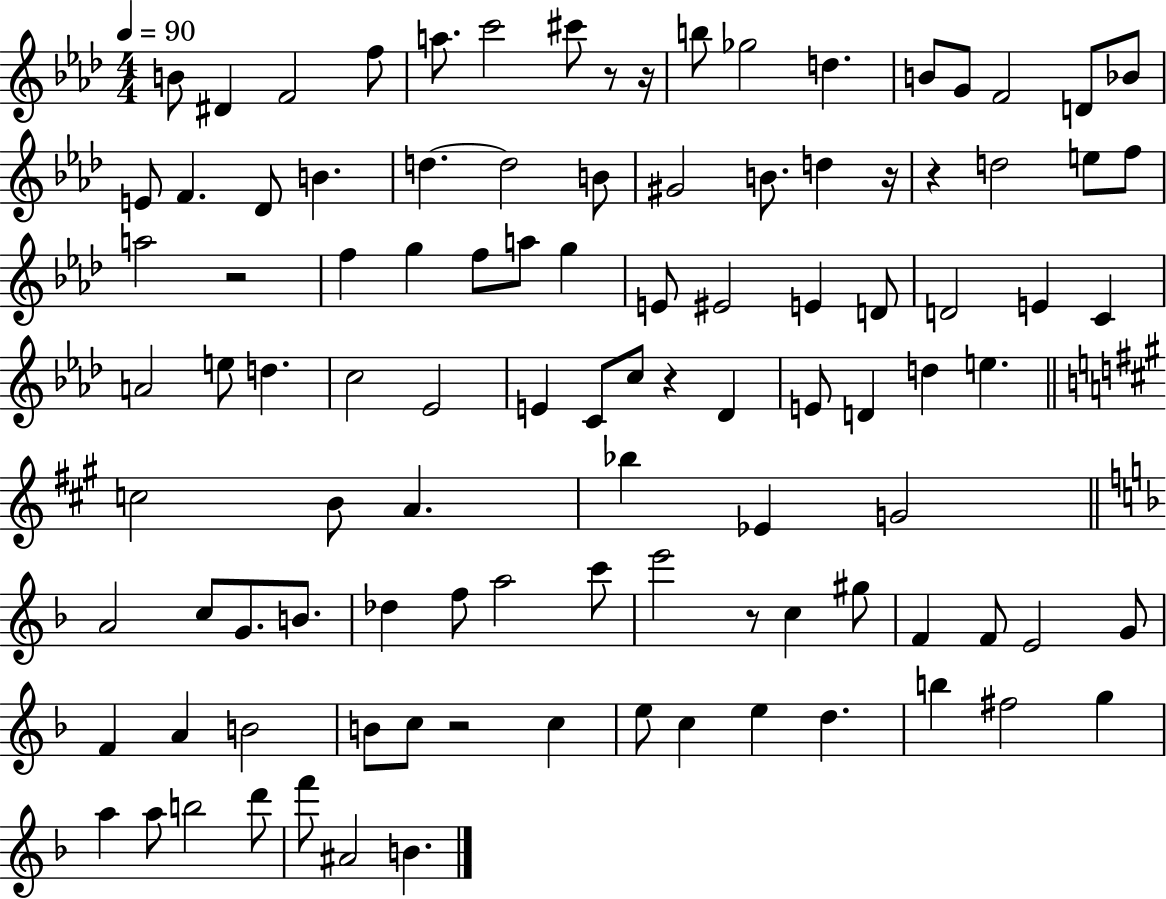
X:1
T:
M:4/4
L:1/8
Q:1/4=90
K:Ab
=B ^D2 F4 f | =a3/2 c'4 ^c' z z/2 | =b _g4 =d3 | =B G F4 =D _B |
=E F3 D =B3 | =d3- =d4 =B | ^G4 =B3/2 =d2 z/2 | z2 =d4 =e f |
=a4 z4 | f2 g2 f =a g2 | =E ^E4 =E2 =D | =D4 =E2 C2 |
=A4 =e =d3 | c4 E4 | =E2 C c z2 D2 | =E =D2 =d2 =e3 ||
K:A
=c4 B A3 | _b2 _E2 =G4 ||
K:F
A4 c G3/2 =B3/2 | _d2 f a4 c' | e'4 z c2 ^g | F2 F E4 G |
F2 A2 =B4 | =B c z4 c2 | e c2 e2 d3 | =b2 ^f4 g2 |
a2 a =b4 d' | f' ^A4 =B3 |]